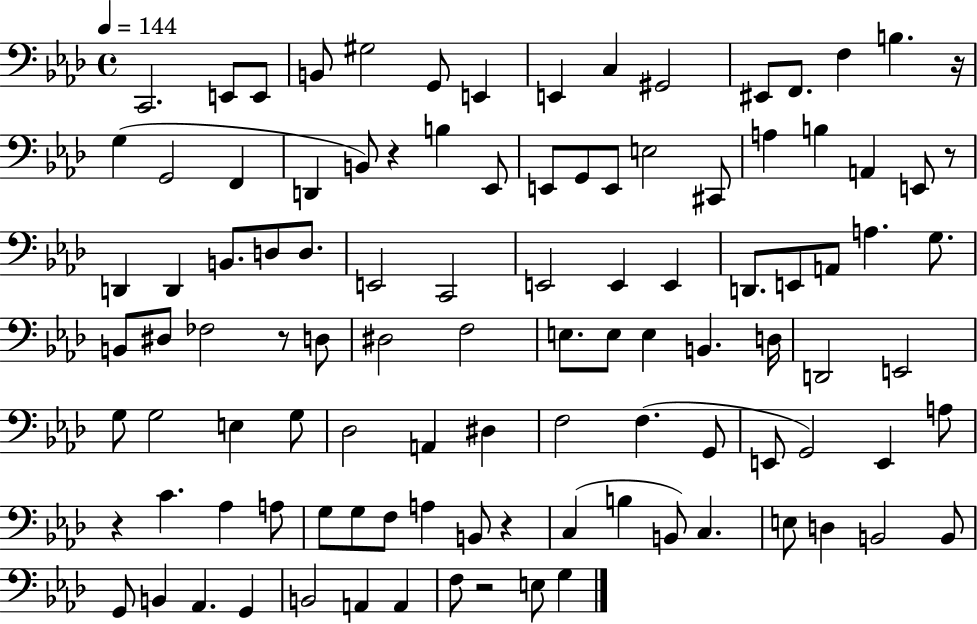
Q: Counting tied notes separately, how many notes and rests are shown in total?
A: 105